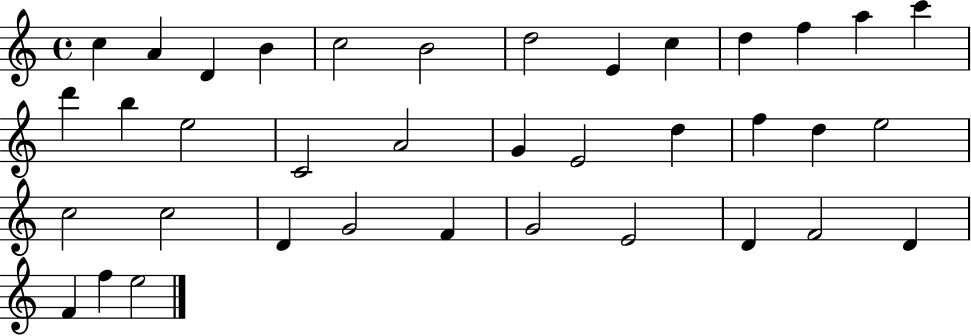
{
  \clef treble
  \time 4/4
  \defaultTimeSignature
  \key c \major
  c''4 a'4 d'4 b'4 | c''2 b'2 | d''2 e'4 c''4 | d''4 f''4 a''4 c'''4 | \break d'''4 b''4 e''2 | c'2 a'2 | g'4 e'2 d''4 | f''4 d''4 e''2 | \break c''2 c''2 | d'4 g'2 f'4 | g'2 e'2 | d'4 f'2 d'4 | \break f'4 f''4 e''2 | \bar "|."
}